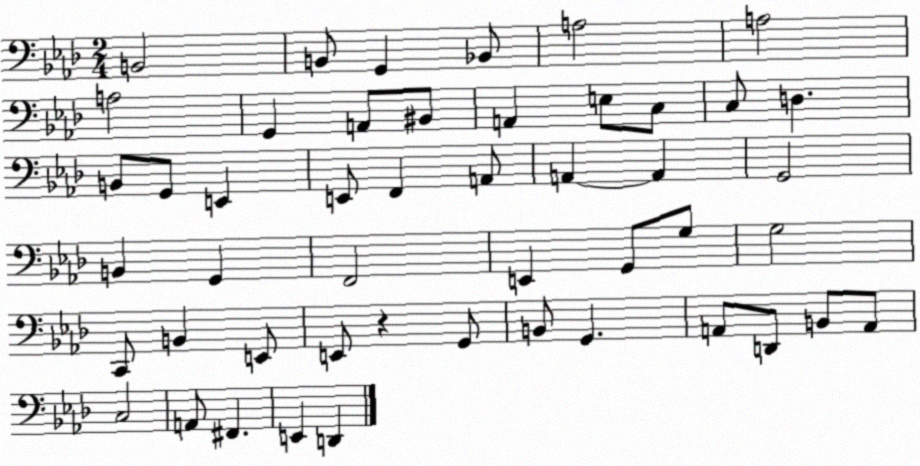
X:1
T:
M:2/4
L:1/8
K:Ab clef=bass
=B,,4 | =B,, G,,2 _B,, | =A,4 | =A,4 |
=A,4 | G,,2 =A,, ^B,, | =A,,2 =E, C, | C, =D,3 |
=B,, G,, =E,,2 | =E,, F,,2 =A,, | =A,,2- =A,,2 | G,,4 |
=B,,2 G,,2 | F,,4 | =E,,2 G,, G, | G,4 |
C,, =B,,2 =E,, | =E,, z2 G,, | =B,, G,,3 | =A,, =D,, =B,, =A,, |
C,4 | =A,, ^F,,3 | =E,,2 =D,,2 |]